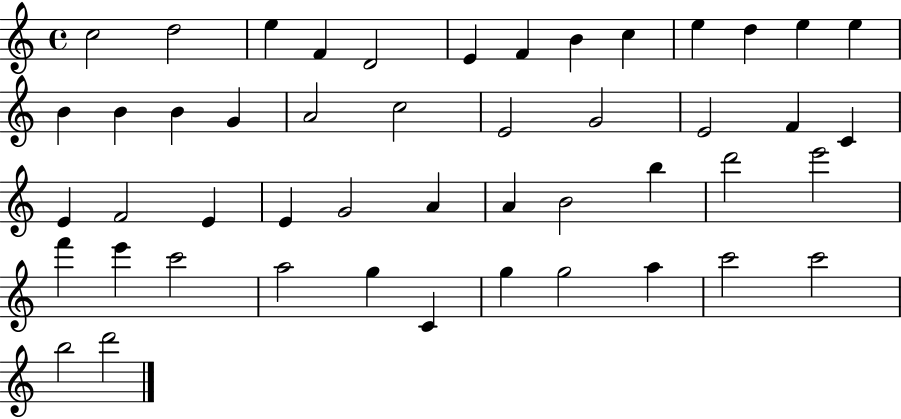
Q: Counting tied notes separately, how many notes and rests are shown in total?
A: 48